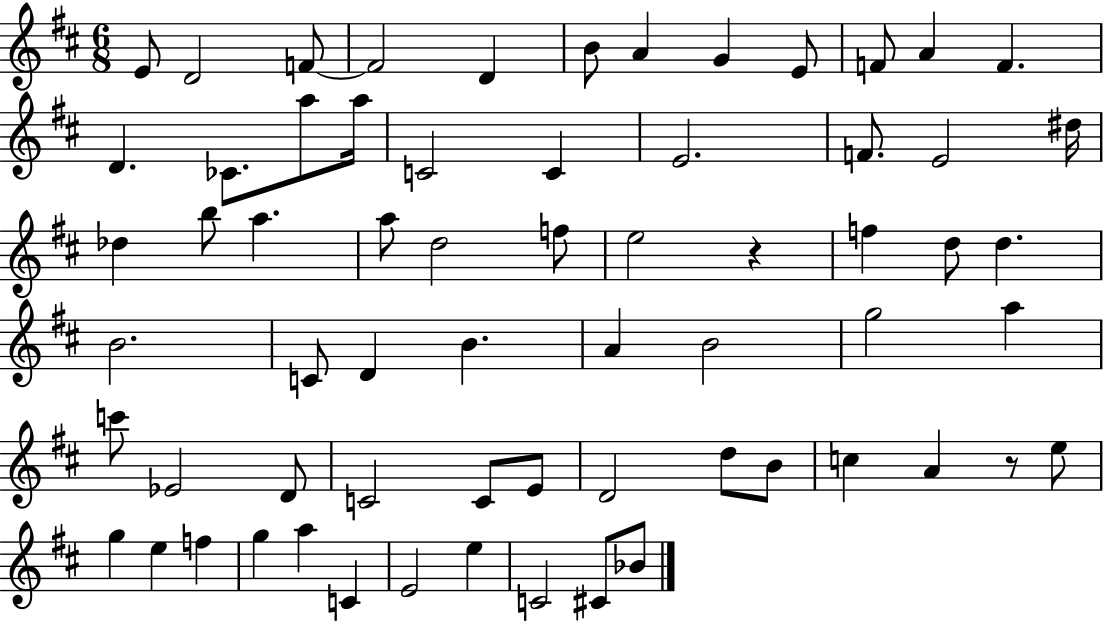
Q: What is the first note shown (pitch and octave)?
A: E4